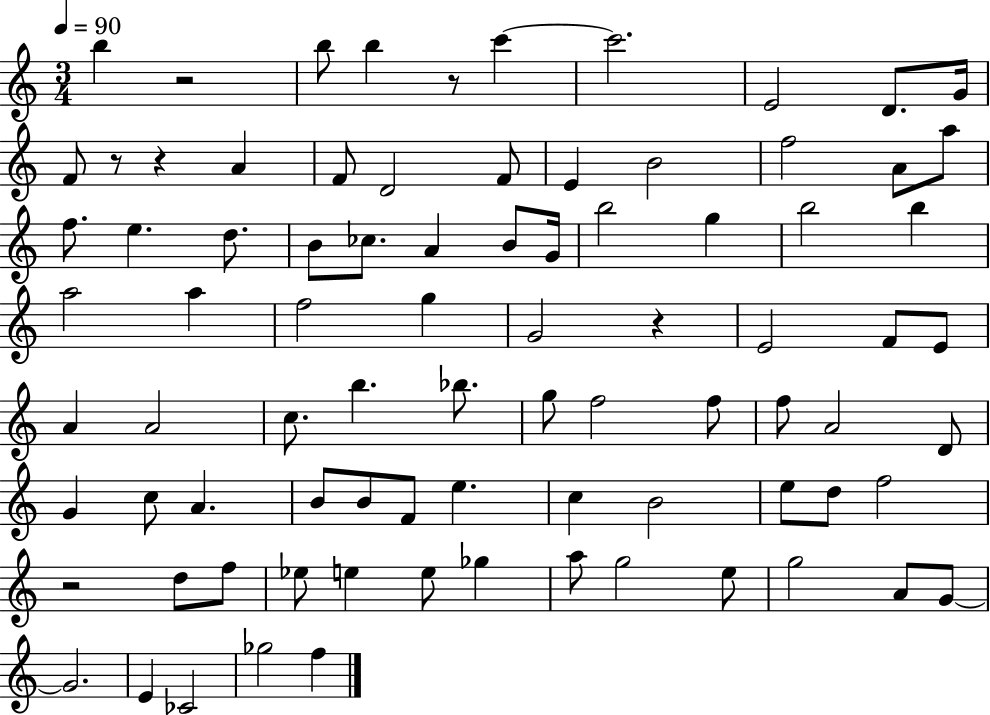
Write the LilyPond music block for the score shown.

{
  \clef treble
  \numericTimeSignature
  \time 3/4
  \key c \major
  \tempo 4 = 90
  b''4 r2 | b''8 b''4 r8 c'''4~ | c'''2. | e'2 d'8. g'16 | \break f'8 r8 r4 a'4 | f'8 d'2 f'8 | e'4 b'2 | f''2 a'8 a''8 | \break f''8. e''4. d''8. | b'8 ces''8. a'4 b'8 g'16 | b''2 g''4 | b''2 b''4 | \break a''2 a''4 | f''2 g''4 | g'2 r4 | e'2 f'8 e'8 | \break a'4 a'2 | c''8. b''4. bes''8. | g''8 f''2 f''8 | f''8 a'2 d'8 | \break g'4 c''8 a'4. | b'8 b'8 f'8 e''4. | c''4 b'2 | e''8 d''8 f''2 | \break r2 d''8 f''8 | ees''8 e''4 e''8 ges''4 | a''8 g''2 e''8 | g''2 a'8 g'8~ | \break g'2. | e'4 ces'2 | ges''2 f''4 | \bar "|."
}